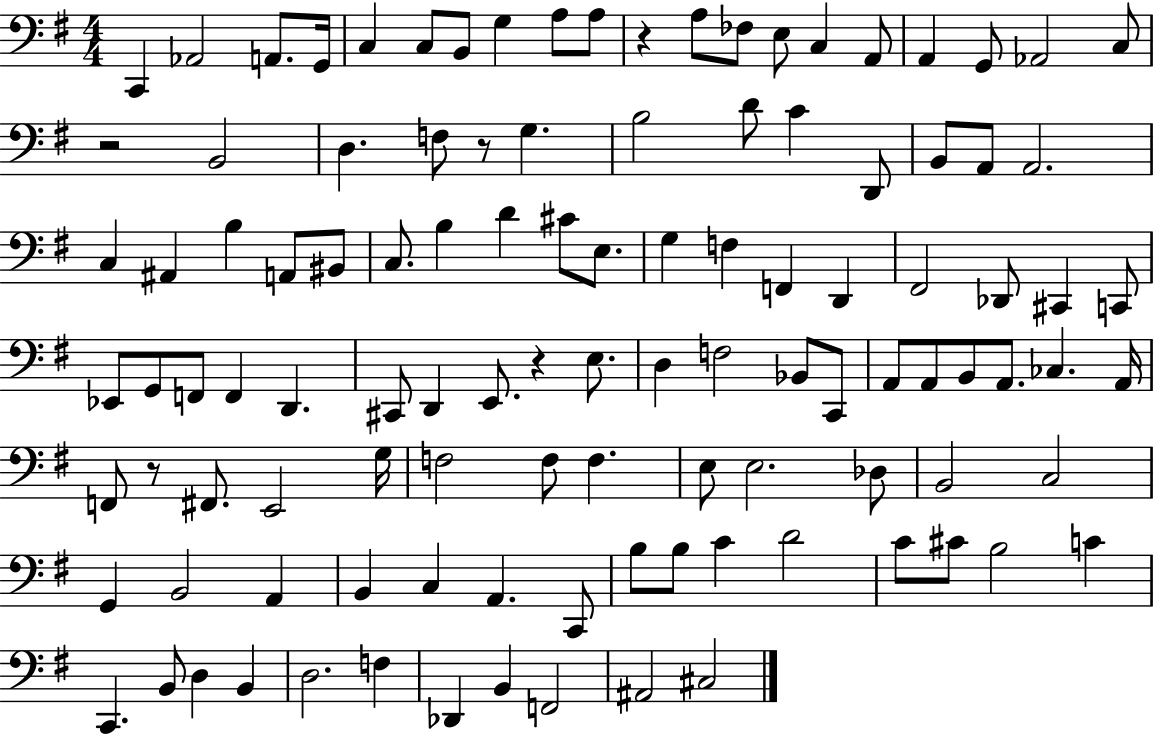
C2/q Ab2/h A2/e. G2/s C3/q C3/e B2/e G3/q A3/e A3/e R/q A3/e Fb3/e E3/e C3/q A2/e A2/q G2/e Ab2/h C3/e R/h B2/h D3/q. F3/e R/e G3/q. B3/h D4/e C4/q D2/e B2/e A2/e A2/h. C3/q A#2/q B3/q A2/e B#2/e C3/e. B3/q D4/q C#4/e E3/e. G3/q F3/q F2/q D2/q F#2/h Db2/e C#2/q C2/e Eb2/e G2/e F2/e F2/q D2/q. C#2/e D2/q E2/e. R/q E3/e. D3/q F3/h Bb2/e C2/e A2/e A2/e B2/e A2/e. Cb3/q. A2/s F2/e R/e F#2/e. E2/h G3/s F3/h F3/e F3/q. E3/e E3/h. Db3/e B2/h C3/h G2/q B2/h A2/q B2/q C3/q A2/q. C2/e B3/e B3/e C4/q D4/h C4/e C#4/e B3/h C4/q C2/q. B2/e D3/q B2/q D3/h. F3/q Db2/q B2/q F2/h A#2/h C#3/h